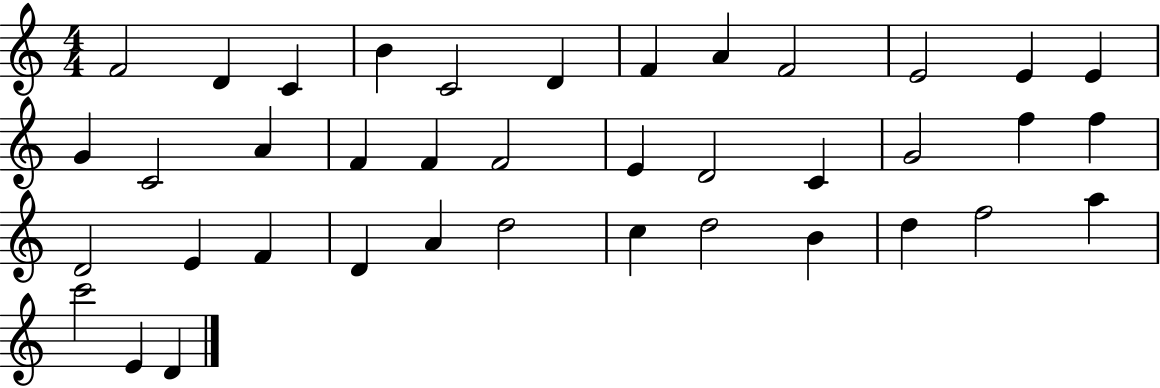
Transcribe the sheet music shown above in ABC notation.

X:1
T:
M:4/4
L:1/8
K:C
F4 D2 C2 | B2 C4 D2 | F2 A2 F4 | E4 E2 E2 |
G2 C4 A2 | F2 F2 F4 | E2 D4 C2 | G4 f2 f2 |
D4 E2 F2 | D2 A2 d4 | c2 d4 B2 | d2 f4 a2 |
c'4 E2 D2 |]